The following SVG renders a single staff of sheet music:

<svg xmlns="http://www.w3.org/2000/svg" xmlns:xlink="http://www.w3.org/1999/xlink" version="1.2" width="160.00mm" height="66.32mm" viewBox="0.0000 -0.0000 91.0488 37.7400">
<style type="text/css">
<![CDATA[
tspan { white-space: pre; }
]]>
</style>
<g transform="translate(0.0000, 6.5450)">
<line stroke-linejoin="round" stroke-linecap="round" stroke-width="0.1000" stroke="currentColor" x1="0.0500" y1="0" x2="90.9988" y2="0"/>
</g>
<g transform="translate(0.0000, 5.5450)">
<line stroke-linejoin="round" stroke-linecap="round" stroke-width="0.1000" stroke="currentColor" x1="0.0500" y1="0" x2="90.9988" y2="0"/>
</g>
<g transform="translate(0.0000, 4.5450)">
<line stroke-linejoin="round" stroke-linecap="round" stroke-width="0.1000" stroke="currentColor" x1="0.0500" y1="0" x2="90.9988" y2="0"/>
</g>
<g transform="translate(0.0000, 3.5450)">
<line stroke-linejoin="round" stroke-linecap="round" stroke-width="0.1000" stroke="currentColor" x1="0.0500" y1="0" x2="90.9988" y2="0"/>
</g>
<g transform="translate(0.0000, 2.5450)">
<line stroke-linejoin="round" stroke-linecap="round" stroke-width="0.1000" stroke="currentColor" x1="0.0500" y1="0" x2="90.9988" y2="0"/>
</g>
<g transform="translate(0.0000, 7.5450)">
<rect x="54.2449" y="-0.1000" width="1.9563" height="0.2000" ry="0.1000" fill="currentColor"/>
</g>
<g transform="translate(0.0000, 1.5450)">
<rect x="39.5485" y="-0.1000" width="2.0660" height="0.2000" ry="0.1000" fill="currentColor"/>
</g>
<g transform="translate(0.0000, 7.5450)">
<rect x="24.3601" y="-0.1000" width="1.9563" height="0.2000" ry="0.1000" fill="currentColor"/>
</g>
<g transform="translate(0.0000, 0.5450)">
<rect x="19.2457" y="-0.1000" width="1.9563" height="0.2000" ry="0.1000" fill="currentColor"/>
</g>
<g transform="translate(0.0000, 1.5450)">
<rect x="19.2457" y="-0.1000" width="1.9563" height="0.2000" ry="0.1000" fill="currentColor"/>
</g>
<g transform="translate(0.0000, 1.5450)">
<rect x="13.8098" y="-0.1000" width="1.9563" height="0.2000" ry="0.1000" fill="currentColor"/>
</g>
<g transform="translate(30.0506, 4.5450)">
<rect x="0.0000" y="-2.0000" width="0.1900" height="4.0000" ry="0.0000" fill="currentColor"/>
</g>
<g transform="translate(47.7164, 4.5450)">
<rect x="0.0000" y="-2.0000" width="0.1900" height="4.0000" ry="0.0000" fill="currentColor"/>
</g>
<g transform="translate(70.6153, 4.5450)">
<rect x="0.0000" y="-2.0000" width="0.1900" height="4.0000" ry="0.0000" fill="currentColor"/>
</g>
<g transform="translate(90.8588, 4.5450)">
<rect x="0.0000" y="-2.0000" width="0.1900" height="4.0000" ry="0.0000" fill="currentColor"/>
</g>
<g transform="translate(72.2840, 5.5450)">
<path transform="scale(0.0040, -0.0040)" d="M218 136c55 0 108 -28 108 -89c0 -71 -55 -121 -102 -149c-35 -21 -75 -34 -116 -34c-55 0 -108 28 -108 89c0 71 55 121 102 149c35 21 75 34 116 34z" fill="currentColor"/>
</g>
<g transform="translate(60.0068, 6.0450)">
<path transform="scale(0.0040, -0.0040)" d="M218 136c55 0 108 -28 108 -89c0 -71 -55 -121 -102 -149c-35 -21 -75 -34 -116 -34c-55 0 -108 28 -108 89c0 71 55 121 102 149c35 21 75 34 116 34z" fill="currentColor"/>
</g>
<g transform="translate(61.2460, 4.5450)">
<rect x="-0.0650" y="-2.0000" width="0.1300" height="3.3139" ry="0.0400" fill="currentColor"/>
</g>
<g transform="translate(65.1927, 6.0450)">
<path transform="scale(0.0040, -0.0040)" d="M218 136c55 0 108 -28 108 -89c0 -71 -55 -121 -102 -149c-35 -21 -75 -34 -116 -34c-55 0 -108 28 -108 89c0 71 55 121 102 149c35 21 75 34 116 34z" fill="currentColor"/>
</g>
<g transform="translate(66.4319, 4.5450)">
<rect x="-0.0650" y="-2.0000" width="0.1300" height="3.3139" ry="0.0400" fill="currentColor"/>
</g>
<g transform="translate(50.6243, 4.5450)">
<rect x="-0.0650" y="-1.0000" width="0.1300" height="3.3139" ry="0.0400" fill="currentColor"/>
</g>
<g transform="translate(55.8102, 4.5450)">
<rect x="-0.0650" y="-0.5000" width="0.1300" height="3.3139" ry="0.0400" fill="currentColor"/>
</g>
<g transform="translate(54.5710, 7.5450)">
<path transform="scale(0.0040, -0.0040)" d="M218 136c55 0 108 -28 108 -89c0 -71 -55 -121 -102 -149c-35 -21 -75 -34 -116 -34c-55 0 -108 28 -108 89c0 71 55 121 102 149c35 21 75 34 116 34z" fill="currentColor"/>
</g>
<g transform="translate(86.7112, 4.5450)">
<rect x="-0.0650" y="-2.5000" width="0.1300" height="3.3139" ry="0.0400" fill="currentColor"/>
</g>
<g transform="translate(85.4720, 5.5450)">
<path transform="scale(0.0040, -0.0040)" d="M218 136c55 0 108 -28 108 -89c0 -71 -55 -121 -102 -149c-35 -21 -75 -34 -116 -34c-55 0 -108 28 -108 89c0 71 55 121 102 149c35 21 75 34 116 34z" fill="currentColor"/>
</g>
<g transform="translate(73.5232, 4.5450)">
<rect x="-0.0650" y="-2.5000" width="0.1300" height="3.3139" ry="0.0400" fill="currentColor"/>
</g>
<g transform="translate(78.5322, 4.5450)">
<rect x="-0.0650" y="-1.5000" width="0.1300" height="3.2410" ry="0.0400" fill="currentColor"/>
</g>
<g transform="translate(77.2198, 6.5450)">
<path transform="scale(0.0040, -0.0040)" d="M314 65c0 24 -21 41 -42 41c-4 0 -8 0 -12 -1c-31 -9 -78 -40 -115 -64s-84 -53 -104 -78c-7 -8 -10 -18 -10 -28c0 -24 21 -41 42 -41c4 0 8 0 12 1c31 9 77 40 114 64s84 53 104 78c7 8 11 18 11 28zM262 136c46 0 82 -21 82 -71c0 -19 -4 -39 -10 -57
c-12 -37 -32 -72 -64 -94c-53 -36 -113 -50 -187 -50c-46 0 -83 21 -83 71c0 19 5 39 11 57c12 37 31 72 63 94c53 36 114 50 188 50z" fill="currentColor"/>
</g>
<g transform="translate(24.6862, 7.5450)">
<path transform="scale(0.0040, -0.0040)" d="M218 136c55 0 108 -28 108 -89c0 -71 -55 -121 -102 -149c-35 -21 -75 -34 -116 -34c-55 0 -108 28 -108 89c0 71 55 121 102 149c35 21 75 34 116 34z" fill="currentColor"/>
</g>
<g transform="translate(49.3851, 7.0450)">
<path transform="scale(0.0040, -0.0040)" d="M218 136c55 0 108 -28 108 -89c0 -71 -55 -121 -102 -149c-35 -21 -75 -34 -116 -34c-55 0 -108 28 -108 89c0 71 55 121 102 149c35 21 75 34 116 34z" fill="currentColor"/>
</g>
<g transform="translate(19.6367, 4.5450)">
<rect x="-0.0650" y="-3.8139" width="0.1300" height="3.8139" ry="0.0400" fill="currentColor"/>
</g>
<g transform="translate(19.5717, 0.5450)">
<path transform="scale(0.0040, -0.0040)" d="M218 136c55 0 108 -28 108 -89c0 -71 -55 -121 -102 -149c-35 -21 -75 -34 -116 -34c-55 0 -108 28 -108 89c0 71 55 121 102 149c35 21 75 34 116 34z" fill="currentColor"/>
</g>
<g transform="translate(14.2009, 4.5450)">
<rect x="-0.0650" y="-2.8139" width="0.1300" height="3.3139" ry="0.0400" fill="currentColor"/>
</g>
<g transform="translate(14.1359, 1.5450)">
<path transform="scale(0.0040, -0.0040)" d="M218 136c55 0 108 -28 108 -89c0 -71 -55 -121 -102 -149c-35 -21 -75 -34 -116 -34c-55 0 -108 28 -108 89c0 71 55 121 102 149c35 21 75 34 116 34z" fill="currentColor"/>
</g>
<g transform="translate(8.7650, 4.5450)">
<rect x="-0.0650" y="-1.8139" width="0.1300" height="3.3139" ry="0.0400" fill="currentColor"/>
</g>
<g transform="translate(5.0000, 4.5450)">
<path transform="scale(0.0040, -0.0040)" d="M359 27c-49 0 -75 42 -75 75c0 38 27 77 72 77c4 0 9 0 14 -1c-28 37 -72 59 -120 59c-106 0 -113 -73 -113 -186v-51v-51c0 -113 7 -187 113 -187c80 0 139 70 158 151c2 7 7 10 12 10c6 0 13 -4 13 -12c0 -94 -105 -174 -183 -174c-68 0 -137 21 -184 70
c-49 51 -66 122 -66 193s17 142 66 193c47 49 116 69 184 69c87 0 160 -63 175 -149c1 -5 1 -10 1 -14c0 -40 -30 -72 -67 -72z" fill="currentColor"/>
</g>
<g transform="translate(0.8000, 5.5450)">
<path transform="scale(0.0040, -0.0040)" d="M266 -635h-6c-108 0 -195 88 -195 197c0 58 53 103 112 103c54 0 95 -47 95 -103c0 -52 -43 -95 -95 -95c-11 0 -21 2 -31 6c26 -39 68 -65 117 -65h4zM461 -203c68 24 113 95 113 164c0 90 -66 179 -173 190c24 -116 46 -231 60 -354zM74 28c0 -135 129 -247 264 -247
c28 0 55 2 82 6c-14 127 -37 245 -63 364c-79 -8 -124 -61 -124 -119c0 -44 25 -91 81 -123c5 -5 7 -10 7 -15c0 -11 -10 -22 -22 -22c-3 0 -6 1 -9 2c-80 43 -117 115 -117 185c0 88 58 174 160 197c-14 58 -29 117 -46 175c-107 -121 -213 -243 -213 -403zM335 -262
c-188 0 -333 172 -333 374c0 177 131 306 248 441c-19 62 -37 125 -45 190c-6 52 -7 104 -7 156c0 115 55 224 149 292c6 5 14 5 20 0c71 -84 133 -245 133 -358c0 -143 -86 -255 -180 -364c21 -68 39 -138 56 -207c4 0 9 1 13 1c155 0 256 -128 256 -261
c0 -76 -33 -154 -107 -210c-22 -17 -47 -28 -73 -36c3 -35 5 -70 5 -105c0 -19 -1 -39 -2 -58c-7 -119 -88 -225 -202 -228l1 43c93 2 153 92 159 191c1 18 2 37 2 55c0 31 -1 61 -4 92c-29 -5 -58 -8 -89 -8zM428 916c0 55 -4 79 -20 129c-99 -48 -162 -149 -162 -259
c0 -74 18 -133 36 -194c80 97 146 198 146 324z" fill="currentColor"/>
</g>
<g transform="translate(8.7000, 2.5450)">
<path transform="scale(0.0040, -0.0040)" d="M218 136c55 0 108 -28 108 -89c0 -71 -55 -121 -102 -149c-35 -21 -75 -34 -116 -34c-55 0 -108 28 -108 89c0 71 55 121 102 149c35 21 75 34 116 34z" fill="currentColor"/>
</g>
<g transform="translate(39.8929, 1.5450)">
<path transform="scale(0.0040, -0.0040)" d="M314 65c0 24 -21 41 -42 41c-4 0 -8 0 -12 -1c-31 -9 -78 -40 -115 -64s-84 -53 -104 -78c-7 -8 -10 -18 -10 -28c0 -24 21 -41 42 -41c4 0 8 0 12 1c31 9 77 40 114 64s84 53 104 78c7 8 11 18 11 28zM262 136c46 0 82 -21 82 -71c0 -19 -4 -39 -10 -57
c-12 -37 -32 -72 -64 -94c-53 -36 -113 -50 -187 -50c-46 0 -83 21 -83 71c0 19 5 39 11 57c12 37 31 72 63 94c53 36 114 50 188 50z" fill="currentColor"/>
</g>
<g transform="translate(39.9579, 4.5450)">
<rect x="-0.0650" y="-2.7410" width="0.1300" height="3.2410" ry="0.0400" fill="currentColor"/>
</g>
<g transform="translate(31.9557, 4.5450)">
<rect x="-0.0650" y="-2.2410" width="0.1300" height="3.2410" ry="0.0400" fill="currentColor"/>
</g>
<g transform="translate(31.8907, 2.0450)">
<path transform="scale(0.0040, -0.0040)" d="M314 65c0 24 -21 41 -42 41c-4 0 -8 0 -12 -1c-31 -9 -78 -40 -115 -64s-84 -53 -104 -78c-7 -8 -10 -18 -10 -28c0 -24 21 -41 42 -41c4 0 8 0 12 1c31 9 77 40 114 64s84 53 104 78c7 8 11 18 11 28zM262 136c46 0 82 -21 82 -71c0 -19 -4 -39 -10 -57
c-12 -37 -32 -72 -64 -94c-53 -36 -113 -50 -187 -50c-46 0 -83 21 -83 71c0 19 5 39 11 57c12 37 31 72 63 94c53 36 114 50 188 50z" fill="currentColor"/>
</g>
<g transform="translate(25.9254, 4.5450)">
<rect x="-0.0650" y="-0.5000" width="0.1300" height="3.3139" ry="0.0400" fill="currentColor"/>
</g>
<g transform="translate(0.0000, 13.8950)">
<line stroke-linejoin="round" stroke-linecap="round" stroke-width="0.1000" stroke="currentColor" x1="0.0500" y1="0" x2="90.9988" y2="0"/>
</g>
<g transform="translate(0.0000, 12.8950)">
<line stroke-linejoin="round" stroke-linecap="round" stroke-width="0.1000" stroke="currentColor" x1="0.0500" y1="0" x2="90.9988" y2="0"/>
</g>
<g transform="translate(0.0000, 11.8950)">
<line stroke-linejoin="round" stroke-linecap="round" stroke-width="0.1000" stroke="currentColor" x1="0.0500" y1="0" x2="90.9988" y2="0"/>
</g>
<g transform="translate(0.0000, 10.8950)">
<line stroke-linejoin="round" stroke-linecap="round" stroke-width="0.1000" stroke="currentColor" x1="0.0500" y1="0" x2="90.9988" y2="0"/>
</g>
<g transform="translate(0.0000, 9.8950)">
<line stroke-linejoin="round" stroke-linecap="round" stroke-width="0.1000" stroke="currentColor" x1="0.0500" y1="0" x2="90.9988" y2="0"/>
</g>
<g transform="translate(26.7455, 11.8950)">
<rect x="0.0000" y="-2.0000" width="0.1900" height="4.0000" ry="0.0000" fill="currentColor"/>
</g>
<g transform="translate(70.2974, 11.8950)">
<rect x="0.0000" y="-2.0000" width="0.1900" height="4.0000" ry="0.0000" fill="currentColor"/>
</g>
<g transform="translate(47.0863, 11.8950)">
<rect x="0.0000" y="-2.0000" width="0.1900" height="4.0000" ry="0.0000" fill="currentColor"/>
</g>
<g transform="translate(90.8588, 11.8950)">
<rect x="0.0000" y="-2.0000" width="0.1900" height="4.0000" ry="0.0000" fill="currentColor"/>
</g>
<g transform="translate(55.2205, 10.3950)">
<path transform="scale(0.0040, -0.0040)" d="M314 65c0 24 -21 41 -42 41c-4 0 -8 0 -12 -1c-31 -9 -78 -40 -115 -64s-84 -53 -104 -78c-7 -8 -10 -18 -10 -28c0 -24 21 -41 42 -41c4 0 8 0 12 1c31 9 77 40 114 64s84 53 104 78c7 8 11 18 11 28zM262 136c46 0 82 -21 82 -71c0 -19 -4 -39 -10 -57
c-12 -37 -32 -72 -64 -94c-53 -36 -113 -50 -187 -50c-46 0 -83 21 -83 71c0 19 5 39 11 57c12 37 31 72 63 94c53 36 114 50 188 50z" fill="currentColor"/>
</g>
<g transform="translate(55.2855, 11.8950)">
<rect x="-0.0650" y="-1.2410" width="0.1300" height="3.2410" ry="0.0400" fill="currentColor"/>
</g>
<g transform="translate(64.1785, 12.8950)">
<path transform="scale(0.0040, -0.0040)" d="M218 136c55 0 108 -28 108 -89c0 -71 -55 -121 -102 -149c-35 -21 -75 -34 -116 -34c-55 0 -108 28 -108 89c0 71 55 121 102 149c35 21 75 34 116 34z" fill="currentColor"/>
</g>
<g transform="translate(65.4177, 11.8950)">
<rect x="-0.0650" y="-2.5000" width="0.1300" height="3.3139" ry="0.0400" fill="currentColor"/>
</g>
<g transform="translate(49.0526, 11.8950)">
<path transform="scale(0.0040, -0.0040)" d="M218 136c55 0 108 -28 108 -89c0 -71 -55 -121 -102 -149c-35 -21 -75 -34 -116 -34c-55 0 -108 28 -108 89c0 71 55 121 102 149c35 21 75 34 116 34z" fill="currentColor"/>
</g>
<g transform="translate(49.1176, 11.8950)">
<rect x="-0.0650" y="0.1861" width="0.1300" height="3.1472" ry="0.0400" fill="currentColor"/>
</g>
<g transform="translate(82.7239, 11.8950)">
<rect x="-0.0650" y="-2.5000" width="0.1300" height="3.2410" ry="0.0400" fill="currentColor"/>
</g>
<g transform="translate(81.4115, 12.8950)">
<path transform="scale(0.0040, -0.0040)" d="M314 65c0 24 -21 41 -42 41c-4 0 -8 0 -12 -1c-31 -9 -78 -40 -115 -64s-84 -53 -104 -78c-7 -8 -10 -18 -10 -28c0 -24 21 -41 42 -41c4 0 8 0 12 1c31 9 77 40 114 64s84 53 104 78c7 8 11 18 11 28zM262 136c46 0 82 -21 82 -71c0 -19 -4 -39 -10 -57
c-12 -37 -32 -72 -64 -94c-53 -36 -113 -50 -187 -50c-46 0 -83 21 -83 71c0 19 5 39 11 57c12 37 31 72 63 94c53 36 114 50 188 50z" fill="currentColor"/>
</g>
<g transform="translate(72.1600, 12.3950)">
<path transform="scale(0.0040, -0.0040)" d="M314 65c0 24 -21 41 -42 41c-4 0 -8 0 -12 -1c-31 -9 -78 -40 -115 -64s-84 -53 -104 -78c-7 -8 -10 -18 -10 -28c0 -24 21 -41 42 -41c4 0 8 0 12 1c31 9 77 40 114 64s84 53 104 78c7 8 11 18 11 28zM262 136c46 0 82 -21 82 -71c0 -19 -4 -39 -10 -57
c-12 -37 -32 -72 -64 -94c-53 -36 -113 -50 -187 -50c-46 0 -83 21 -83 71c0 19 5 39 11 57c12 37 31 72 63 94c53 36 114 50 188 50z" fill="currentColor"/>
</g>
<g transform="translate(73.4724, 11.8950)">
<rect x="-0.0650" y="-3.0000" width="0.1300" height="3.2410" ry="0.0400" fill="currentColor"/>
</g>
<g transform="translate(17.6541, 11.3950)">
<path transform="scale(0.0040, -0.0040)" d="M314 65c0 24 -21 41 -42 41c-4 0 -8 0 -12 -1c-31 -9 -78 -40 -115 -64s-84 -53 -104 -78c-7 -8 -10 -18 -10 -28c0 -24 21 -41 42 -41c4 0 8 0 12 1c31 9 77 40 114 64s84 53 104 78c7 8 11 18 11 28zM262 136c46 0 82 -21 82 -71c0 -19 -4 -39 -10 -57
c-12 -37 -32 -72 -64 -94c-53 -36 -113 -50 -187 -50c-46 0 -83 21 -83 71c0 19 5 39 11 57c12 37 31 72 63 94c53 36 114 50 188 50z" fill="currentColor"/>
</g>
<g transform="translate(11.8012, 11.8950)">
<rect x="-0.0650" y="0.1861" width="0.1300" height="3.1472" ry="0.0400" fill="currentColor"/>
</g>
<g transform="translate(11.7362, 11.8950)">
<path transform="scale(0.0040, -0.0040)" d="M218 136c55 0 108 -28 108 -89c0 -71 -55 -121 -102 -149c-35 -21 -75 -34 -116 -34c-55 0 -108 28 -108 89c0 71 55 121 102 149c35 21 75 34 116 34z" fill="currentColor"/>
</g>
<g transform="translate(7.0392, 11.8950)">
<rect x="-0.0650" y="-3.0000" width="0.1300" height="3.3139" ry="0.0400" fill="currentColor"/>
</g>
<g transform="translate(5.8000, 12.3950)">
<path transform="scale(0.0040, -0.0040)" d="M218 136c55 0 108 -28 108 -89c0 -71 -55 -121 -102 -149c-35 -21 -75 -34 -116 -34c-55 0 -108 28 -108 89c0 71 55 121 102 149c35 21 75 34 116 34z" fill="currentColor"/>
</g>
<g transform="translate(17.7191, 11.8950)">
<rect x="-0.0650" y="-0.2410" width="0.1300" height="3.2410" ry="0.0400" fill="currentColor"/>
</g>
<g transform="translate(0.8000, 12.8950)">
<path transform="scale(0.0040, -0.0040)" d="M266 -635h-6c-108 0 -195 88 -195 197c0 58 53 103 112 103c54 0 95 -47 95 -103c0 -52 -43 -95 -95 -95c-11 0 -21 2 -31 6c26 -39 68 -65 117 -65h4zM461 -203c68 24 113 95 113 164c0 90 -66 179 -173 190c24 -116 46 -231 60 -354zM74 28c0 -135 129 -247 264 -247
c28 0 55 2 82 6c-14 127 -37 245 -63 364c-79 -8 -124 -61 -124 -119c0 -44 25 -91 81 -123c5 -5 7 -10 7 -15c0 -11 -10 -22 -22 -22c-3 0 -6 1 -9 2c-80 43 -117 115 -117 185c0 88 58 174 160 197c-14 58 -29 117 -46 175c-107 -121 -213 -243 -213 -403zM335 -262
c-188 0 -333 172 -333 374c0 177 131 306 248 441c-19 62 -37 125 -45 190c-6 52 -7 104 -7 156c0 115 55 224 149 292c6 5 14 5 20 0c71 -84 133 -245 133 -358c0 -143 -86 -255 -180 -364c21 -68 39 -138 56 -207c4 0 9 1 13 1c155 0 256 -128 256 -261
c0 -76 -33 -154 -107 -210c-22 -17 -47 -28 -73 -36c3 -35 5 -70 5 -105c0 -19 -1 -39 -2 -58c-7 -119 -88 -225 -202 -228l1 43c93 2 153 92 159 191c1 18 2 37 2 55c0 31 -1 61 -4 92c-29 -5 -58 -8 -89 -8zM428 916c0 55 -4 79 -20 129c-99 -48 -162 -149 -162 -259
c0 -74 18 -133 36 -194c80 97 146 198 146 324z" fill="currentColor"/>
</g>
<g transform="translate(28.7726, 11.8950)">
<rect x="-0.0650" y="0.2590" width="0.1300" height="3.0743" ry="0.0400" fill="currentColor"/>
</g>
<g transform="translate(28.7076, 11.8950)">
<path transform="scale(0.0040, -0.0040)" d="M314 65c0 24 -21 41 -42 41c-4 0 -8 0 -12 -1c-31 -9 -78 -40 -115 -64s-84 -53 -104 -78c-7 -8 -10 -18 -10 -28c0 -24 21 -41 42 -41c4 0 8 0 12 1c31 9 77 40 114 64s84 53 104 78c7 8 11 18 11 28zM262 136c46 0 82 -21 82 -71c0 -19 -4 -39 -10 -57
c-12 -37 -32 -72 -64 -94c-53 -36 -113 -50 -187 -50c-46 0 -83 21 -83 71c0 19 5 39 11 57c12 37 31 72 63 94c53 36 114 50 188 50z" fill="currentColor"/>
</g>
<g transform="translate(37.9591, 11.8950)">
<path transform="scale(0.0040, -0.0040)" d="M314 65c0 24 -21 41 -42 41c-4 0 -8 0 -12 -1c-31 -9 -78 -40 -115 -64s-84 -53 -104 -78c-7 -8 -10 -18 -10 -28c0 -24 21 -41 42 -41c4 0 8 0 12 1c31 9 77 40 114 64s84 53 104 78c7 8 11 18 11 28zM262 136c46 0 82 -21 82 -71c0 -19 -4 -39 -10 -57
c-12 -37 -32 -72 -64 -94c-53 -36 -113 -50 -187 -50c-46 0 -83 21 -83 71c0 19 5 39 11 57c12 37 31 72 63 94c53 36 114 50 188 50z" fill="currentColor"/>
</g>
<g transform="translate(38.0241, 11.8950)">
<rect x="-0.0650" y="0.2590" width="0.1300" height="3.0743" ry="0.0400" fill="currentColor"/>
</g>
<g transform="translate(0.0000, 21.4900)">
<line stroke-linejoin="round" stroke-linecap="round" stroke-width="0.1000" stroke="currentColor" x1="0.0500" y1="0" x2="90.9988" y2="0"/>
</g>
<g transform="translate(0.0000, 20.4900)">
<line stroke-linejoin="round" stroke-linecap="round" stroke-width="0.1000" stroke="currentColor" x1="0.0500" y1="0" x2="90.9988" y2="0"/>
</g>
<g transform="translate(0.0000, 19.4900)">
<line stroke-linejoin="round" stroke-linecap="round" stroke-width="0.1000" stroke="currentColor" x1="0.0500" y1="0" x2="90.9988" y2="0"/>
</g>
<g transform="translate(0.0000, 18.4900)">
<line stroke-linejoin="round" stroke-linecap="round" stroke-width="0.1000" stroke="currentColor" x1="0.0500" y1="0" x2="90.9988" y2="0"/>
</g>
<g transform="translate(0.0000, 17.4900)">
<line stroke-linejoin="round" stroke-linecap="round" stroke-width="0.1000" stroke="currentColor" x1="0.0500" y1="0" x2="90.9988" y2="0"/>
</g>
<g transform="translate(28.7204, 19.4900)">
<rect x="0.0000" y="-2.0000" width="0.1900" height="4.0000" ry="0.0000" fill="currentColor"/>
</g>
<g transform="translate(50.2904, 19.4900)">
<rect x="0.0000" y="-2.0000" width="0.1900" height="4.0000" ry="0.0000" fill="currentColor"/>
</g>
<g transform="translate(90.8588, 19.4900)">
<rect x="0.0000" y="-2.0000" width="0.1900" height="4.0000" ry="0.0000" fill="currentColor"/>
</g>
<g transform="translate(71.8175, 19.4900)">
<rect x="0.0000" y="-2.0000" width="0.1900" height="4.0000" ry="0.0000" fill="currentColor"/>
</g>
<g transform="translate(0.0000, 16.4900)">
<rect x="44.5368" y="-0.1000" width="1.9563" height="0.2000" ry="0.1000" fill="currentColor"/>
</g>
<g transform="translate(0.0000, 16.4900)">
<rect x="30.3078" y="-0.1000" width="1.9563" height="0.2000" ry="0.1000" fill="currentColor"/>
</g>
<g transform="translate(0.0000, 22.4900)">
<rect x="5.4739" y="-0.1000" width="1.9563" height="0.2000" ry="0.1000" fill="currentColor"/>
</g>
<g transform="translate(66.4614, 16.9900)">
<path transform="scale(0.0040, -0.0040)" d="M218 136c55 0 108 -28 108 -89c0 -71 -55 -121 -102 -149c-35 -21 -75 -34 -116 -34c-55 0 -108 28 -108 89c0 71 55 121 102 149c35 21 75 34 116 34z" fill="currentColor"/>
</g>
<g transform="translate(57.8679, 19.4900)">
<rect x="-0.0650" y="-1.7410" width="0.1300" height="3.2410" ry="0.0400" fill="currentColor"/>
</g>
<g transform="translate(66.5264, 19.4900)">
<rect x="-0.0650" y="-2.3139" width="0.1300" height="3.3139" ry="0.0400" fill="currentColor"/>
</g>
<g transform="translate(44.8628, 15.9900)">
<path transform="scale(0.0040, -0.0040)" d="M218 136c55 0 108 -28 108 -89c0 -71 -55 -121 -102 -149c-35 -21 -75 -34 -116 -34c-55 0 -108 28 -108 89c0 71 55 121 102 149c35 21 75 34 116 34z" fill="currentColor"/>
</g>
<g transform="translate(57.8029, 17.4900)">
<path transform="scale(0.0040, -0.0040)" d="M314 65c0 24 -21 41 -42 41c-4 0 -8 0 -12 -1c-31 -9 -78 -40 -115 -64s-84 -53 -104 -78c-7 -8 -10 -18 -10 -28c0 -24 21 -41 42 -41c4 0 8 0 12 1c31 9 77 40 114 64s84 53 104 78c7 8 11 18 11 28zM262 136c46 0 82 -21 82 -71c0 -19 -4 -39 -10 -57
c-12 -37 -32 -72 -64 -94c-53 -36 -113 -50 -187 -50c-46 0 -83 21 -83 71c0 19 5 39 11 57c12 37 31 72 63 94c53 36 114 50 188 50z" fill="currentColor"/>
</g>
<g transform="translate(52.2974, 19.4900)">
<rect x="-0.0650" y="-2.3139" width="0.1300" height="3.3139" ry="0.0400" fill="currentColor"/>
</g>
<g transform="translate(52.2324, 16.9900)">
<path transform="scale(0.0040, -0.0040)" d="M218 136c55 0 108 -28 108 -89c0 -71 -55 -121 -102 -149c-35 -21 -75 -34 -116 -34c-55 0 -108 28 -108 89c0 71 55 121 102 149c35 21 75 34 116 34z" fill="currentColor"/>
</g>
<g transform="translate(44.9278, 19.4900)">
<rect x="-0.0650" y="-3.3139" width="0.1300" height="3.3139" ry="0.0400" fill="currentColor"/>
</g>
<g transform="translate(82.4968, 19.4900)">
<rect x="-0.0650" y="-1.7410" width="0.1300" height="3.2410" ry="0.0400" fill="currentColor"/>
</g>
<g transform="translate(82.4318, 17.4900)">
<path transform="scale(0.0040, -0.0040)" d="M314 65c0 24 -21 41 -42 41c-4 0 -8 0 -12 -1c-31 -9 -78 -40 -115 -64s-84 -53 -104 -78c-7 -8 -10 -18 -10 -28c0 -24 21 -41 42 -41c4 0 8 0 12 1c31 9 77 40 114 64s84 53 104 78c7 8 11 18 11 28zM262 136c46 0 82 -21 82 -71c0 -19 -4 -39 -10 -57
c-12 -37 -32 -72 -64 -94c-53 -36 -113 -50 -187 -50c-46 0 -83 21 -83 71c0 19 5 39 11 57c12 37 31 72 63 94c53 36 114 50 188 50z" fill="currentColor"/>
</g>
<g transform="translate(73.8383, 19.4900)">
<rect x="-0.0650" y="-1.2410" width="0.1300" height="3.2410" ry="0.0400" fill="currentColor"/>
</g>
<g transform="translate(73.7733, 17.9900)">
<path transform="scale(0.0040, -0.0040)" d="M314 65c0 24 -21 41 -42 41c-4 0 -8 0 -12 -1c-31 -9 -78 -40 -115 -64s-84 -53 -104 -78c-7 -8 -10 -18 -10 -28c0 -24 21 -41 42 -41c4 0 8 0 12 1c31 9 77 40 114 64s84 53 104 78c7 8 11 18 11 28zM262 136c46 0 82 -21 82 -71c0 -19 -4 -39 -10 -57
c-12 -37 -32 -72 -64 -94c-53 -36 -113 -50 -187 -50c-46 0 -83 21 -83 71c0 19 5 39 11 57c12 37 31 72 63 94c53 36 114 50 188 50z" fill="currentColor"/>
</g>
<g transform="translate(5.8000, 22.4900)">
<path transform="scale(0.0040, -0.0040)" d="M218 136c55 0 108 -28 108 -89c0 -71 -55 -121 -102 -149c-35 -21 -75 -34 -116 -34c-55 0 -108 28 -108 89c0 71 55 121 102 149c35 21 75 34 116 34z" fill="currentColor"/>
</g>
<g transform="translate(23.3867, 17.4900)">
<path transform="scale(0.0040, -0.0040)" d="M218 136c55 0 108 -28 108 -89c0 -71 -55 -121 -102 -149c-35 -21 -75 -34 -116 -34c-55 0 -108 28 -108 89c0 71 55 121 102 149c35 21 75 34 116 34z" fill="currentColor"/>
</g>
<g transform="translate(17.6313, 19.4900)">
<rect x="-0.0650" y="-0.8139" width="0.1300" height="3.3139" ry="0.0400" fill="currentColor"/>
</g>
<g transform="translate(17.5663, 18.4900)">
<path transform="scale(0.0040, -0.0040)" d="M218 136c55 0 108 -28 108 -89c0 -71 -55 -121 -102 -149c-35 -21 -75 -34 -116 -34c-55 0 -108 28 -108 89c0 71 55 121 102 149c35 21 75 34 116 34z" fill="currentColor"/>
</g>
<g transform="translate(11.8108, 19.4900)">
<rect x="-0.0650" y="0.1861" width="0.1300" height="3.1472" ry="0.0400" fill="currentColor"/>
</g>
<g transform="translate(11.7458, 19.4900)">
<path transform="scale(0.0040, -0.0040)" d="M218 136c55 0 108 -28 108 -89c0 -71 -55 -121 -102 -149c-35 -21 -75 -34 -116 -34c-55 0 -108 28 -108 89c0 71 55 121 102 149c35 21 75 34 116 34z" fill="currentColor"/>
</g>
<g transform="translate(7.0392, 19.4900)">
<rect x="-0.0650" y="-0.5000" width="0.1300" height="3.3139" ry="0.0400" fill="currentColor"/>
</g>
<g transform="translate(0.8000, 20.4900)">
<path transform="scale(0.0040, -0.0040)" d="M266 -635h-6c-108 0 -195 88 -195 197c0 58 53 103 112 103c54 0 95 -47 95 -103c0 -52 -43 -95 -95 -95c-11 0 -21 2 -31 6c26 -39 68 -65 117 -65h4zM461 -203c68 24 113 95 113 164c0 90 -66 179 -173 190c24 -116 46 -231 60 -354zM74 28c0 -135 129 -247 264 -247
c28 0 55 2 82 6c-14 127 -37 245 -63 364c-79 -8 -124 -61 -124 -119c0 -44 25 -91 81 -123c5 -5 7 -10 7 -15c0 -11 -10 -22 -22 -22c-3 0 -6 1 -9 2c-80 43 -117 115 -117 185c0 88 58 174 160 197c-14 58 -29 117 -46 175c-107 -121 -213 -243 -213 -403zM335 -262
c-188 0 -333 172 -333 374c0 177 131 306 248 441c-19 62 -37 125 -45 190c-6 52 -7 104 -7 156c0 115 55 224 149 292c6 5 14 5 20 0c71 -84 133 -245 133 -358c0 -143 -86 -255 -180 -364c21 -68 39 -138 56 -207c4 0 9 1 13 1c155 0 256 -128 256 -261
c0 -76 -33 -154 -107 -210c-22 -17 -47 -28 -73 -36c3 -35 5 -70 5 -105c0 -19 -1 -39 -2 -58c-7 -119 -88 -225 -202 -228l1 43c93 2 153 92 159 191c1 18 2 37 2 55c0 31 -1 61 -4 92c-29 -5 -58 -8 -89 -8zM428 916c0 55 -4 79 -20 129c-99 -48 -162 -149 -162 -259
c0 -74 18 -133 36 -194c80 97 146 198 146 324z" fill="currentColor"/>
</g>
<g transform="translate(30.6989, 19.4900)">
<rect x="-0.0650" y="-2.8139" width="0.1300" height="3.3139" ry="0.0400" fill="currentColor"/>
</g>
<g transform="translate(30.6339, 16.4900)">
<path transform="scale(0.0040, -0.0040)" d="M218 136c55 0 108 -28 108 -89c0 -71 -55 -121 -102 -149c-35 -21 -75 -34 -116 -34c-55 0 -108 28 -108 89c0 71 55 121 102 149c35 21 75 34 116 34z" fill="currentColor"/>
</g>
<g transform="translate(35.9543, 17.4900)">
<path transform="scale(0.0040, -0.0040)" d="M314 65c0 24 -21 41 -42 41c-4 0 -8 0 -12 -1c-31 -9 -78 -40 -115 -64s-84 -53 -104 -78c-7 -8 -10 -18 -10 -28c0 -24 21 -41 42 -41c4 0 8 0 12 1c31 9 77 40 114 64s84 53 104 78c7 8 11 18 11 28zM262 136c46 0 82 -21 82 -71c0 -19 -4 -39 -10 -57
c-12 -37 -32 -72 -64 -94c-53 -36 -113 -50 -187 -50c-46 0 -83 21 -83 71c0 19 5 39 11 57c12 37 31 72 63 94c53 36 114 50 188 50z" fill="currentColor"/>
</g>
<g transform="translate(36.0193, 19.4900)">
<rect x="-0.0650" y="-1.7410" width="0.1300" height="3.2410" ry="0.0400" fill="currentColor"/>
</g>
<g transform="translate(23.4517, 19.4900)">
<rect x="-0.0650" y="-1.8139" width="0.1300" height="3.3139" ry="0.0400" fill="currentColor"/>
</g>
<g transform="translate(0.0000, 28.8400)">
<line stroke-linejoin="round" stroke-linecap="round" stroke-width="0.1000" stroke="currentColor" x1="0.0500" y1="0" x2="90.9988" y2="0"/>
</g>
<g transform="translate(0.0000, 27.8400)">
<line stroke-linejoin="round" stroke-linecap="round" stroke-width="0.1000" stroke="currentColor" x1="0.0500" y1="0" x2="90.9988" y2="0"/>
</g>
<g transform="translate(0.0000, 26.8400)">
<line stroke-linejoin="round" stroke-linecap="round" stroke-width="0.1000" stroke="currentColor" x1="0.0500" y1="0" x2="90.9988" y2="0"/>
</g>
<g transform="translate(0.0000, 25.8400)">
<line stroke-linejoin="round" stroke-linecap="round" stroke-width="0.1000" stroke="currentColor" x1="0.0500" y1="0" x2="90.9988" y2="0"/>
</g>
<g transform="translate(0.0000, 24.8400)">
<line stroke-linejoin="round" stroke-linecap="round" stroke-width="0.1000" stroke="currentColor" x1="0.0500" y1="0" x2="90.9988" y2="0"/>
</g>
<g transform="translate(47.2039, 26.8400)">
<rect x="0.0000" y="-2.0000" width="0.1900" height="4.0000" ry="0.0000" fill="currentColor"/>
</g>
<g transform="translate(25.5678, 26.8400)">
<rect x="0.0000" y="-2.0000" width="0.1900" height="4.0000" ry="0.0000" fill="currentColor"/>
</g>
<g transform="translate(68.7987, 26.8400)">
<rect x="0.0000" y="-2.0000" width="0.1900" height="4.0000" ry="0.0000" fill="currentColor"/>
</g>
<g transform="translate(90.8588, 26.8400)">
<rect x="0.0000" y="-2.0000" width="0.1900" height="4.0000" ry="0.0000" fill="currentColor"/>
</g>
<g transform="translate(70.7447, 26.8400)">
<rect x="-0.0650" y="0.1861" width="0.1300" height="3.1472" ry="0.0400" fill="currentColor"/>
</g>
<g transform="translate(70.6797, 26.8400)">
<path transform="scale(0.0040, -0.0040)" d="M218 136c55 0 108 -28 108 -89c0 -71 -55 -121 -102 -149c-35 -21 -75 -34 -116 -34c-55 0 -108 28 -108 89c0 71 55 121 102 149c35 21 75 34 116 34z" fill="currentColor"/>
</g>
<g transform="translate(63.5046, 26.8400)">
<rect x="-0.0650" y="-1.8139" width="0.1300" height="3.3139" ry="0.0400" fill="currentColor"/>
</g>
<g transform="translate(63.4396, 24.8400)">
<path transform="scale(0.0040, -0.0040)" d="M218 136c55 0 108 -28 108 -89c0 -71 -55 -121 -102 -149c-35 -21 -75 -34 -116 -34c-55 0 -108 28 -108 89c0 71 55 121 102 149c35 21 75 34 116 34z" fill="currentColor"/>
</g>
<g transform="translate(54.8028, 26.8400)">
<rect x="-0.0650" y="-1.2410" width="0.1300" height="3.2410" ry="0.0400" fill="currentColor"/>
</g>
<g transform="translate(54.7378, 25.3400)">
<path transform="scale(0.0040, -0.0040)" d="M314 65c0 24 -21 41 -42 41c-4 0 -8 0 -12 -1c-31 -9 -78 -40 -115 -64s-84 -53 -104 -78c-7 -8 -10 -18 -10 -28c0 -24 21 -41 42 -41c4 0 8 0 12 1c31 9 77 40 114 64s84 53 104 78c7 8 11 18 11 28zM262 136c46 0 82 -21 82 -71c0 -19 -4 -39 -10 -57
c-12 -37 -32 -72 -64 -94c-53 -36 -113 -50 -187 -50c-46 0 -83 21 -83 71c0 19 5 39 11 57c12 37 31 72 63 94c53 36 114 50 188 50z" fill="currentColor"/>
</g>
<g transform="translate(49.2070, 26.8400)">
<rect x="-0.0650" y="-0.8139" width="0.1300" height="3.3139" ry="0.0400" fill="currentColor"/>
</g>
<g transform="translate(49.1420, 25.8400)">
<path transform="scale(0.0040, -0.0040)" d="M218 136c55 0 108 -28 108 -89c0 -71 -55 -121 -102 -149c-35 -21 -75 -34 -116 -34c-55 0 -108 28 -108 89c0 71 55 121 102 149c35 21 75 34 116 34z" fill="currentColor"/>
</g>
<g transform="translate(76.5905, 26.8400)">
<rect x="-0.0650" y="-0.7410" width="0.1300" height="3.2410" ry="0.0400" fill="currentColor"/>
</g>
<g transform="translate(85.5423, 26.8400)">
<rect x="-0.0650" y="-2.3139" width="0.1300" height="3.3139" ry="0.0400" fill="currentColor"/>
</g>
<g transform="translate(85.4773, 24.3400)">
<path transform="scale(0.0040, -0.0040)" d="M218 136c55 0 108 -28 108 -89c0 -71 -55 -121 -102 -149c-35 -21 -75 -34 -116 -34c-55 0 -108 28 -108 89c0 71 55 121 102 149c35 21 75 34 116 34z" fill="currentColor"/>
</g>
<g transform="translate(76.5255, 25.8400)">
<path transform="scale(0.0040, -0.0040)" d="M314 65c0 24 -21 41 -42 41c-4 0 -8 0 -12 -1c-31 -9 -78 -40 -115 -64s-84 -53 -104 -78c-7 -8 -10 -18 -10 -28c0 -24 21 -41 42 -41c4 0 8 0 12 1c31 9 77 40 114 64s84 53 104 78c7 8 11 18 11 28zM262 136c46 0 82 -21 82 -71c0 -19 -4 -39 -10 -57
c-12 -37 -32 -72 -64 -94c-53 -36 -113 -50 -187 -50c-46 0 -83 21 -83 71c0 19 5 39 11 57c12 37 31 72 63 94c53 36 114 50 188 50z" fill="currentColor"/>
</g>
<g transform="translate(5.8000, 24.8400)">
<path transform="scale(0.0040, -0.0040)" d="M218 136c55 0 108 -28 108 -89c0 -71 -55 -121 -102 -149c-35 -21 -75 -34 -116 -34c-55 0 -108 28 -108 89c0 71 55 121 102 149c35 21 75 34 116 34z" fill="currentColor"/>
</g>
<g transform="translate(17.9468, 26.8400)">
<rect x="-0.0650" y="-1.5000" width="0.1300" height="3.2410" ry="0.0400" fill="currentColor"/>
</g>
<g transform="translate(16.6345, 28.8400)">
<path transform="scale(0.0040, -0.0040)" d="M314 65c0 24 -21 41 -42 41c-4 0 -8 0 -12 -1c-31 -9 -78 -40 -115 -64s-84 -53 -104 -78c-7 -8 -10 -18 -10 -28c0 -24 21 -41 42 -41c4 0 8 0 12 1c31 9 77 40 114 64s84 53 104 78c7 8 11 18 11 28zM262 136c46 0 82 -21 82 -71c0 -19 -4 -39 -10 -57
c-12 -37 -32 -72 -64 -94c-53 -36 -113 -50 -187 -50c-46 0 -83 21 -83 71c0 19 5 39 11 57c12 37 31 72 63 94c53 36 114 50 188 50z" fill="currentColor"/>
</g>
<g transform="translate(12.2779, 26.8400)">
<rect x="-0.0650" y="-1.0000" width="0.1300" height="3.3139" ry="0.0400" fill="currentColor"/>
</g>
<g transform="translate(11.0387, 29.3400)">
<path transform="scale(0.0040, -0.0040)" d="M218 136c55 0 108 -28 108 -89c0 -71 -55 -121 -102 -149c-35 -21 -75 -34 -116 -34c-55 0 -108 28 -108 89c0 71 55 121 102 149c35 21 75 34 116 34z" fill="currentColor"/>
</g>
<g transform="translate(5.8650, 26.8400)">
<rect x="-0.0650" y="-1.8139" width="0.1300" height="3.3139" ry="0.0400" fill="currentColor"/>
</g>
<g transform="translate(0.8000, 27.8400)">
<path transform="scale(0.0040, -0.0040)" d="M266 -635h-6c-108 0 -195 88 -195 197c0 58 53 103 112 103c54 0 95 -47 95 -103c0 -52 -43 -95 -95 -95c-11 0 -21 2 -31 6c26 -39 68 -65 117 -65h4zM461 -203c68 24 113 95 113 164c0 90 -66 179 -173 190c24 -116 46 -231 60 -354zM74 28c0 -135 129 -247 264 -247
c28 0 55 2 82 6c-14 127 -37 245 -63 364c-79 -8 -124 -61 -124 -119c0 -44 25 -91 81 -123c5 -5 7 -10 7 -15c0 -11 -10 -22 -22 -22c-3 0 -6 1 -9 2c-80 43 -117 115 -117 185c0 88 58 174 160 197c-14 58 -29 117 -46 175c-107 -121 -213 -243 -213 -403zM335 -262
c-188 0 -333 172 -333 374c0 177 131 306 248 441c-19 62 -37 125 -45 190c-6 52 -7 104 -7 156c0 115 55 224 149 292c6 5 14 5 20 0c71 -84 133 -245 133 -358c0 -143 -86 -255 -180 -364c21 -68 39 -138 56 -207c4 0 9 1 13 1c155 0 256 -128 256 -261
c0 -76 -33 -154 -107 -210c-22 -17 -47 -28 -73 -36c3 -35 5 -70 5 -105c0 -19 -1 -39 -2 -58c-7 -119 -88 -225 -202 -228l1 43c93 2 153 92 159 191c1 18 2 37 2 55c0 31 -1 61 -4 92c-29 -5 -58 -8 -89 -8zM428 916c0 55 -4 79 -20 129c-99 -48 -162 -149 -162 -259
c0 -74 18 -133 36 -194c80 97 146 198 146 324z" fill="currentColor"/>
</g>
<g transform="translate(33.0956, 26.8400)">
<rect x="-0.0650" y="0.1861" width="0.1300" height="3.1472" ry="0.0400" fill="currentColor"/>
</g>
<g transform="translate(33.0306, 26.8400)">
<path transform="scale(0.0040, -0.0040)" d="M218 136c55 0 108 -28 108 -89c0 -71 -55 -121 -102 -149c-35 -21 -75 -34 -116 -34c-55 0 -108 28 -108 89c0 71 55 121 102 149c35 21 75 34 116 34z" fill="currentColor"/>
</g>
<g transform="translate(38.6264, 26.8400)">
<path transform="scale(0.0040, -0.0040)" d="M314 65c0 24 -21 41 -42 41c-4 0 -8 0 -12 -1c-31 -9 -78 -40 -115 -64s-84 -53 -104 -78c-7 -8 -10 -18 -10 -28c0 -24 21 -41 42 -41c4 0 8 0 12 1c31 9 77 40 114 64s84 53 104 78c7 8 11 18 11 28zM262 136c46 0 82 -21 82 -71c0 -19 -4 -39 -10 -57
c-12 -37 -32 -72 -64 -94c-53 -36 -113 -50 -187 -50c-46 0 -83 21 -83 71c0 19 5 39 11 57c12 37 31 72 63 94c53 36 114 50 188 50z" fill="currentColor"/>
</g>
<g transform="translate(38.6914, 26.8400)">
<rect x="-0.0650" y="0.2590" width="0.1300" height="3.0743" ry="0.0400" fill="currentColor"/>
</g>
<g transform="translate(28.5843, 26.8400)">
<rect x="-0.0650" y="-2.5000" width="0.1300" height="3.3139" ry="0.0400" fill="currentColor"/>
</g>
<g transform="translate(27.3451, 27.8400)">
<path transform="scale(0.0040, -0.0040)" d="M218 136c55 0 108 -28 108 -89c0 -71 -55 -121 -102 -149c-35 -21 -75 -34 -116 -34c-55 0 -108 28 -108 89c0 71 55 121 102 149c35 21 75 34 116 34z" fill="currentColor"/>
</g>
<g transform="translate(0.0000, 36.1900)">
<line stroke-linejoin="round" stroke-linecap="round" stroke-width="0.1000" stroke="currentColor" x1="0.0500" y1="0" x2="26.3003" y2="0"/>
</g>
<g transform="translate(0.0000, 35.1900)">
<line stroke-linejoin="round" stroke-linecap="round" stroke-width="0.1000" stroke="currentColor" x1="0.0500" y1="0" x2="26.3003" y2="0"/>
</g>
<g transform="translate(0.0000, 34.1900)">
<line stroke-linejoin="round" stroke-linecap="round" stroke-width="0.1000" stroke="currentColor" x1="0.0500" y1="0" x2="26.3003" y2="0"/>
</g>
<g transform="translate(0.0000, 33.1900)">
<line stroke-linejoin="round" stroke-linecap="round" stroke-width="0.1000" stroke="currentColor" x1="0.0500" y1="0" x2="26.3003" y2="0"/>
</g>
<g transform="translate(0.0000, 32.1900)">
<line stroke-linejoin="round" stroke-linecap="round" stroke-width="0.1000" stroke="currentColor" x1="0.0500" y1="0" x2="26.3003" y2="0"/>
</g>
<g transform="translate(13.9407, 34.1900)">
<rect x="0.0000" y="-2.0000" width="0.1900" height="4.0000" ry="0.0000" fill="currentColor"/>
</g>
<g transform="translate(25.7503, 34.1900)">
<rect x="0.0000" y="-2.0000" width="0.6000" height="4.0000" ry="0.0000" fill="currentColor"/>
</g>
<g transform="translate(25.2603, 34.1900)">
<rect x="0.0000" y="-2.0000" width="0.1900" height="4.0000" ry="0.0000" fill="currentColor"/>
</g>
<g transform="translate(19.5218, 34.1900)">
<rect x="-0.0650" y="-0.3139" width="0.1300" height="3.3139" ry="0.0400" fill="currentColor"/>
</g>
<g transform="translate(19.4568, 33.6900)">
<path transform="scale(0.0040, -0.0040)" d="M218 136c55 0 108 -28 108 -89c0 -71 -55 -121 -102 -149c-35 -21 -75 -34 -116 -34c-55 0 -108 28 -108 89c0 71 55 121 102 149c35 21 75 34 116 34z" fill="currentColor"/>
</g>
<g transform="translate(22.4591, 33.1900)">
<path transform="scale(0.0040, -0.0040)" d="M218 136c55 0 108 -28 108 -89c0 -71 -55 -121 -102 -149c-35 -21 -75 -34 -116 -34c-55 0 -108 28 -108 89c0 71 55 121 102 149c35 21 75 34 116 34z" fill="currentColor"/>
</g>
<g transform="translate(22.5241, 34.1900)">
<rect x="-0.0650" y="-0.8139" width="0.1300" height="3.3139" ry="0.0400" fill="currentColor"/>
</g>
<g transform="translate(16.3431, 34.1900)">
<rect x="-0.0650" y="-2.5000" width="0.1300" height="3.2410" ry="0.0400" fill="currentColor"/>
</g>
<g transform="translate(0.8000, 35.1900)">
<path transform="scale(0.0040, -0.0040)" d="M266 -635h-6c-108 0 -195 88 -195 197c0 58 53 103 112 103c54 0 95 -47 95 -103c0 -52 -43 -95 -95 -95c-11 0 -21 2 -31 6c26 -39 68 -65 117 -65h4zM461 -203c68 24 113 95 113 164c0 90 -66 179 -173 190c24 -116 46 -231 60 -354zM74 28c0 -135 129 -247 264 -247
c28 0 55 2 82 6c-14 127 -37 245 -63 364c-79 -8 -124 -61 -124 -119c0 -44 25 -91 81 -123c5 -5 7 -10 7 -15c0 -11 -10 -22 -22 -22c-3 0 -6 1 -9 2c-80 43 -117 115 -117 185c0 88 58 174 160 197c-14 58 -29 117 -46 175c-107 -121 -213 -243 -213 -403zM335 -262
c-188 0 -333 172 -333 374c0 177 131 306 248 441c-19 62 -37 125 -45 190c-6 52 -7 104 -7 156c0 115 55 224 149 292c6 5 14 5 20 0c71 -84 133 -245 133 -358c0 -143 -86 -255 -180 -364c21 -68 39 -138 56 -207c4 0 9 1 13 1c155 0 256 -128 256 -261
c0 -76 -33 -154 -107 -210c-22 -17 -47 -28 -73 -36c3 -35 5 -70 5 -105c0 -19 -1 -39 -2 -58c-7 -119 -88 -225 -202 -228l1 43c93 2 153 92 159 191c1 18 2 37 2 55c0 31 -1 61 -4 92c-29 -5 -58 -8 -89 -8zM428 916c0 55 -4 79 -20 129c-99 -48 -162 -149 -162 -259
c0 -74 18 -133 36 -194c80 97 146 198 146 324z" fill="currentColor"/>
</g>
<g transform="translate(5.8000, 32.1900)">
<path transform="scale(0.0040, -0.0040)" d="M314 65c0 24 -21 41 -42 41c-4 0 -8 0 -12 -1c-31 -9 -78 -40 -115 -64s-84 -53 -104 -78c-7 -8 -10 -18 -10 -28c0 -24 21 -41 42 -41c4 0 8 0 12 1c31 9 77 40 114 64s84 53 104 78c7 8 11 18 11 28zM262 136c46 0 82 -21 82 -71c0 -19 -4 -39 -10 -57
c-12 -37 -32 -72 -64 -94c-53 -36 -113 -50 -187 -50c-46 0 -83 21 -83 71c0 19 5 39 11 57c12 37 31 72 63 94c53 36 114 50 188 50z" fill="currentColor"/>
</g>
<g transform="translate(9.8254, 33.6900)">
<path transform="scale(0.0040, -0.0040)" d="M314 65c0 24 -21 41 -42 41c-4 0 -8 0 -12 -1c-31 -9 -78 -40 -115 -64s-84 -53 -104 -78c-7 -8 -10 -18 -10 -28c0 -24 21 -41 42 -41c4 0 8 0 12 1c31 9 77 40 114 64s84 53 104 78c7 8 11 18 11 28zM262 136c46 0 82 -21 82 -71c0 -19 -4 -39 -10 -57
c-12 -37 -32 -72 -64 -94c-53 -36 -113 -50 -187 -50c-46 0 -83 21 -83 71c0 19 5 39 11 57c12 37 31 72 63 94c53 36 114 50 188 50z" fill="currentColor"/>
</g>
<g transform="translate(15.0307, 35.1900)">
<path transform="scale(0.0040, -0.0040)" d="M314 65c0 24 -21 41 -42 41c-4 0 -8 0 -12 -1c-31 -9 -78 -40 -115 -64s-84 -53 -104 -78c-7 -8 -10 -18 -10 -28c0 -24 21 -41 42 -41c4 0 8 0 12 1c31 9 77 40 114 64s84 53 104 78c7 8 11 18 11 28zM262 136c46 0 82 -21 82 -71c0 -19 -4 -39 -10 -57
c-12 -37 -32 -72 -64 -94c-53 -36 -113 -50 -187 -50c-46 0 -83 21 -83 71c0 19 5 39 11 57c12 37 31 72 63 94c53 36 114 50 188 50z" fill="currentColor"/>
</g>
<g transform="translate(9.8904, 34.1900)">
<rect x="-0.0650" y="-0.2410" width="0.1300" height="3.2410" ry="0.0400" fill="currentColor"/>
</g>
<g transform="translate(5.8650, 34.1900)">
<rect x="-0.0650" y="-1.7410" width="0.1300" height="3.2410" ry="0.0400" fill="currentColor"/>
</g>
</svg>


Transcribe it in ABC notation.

X:1
T:
M:C
L:1/8
K:C
f2 a2 c'2 C2 | g4 a4 | D2 C2 F2 F2 | G2 E4 G2 |
A2 B2 c4 | B4 B4 | B2 e4 G2 | A4 G4 |
C2 B2 d2 f2 | a2 f4 b2 | g2 f4 g2 | e4 f4 |
f2 D2 E4 | G2 B2 B4 | d2 e4 f2 | B2 d4 g2 |
f4 c4 | G4 c2 d2 |]